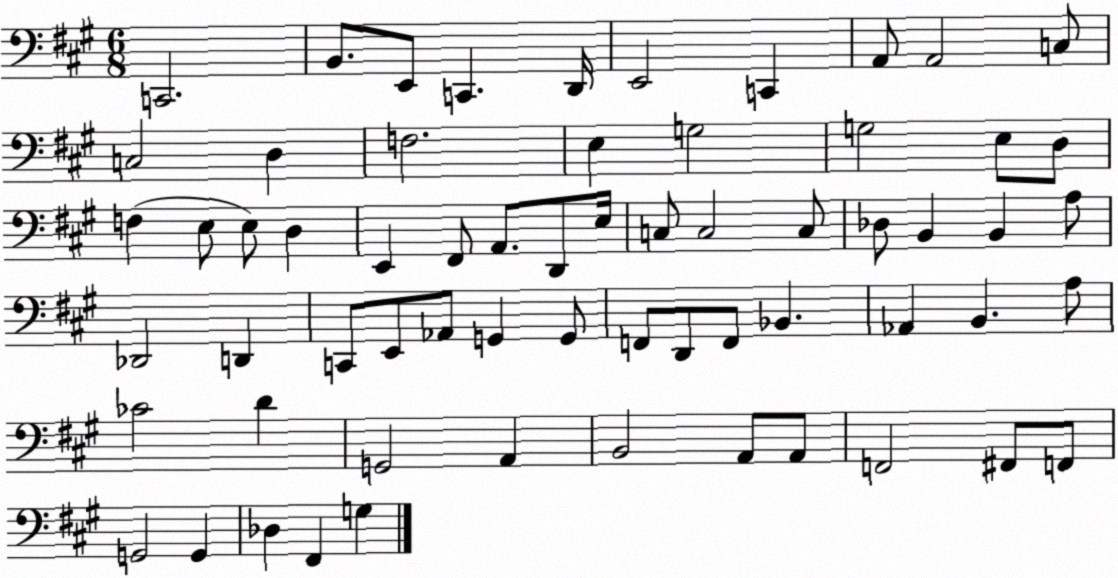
X:1
T:
M:6/8
L:1/8
K:A clef=bass
=C,,6 | B,,3/2 E,, =C,,3 D,,/2 | E,,4 =C,,2 | A,, A,,4 =C, |
=C,4 D,2 | =F,6 | E,2 =G,4 | =G,4 E, D, |
(=F,2 E, E,) D,2 | E,,2 F,, A,,3/2 D,, E,/2 | =C, =C,4 =C, | _D, B,,2 B,,2 A, |
_D,,4 =D,,2 | =C,, E,, _A,, =G,,2 =G,, | =F,, D,, =F,, _B,,3 | _A,,2 B,,3 =A, |
_C4 D2 | =G,,4 A,,2 | B,,4 A,, A,, | =F,,4 ^F,, =F,, |
=G,,4 =G,,2 | _D,2 F,,2 =G,2 |]